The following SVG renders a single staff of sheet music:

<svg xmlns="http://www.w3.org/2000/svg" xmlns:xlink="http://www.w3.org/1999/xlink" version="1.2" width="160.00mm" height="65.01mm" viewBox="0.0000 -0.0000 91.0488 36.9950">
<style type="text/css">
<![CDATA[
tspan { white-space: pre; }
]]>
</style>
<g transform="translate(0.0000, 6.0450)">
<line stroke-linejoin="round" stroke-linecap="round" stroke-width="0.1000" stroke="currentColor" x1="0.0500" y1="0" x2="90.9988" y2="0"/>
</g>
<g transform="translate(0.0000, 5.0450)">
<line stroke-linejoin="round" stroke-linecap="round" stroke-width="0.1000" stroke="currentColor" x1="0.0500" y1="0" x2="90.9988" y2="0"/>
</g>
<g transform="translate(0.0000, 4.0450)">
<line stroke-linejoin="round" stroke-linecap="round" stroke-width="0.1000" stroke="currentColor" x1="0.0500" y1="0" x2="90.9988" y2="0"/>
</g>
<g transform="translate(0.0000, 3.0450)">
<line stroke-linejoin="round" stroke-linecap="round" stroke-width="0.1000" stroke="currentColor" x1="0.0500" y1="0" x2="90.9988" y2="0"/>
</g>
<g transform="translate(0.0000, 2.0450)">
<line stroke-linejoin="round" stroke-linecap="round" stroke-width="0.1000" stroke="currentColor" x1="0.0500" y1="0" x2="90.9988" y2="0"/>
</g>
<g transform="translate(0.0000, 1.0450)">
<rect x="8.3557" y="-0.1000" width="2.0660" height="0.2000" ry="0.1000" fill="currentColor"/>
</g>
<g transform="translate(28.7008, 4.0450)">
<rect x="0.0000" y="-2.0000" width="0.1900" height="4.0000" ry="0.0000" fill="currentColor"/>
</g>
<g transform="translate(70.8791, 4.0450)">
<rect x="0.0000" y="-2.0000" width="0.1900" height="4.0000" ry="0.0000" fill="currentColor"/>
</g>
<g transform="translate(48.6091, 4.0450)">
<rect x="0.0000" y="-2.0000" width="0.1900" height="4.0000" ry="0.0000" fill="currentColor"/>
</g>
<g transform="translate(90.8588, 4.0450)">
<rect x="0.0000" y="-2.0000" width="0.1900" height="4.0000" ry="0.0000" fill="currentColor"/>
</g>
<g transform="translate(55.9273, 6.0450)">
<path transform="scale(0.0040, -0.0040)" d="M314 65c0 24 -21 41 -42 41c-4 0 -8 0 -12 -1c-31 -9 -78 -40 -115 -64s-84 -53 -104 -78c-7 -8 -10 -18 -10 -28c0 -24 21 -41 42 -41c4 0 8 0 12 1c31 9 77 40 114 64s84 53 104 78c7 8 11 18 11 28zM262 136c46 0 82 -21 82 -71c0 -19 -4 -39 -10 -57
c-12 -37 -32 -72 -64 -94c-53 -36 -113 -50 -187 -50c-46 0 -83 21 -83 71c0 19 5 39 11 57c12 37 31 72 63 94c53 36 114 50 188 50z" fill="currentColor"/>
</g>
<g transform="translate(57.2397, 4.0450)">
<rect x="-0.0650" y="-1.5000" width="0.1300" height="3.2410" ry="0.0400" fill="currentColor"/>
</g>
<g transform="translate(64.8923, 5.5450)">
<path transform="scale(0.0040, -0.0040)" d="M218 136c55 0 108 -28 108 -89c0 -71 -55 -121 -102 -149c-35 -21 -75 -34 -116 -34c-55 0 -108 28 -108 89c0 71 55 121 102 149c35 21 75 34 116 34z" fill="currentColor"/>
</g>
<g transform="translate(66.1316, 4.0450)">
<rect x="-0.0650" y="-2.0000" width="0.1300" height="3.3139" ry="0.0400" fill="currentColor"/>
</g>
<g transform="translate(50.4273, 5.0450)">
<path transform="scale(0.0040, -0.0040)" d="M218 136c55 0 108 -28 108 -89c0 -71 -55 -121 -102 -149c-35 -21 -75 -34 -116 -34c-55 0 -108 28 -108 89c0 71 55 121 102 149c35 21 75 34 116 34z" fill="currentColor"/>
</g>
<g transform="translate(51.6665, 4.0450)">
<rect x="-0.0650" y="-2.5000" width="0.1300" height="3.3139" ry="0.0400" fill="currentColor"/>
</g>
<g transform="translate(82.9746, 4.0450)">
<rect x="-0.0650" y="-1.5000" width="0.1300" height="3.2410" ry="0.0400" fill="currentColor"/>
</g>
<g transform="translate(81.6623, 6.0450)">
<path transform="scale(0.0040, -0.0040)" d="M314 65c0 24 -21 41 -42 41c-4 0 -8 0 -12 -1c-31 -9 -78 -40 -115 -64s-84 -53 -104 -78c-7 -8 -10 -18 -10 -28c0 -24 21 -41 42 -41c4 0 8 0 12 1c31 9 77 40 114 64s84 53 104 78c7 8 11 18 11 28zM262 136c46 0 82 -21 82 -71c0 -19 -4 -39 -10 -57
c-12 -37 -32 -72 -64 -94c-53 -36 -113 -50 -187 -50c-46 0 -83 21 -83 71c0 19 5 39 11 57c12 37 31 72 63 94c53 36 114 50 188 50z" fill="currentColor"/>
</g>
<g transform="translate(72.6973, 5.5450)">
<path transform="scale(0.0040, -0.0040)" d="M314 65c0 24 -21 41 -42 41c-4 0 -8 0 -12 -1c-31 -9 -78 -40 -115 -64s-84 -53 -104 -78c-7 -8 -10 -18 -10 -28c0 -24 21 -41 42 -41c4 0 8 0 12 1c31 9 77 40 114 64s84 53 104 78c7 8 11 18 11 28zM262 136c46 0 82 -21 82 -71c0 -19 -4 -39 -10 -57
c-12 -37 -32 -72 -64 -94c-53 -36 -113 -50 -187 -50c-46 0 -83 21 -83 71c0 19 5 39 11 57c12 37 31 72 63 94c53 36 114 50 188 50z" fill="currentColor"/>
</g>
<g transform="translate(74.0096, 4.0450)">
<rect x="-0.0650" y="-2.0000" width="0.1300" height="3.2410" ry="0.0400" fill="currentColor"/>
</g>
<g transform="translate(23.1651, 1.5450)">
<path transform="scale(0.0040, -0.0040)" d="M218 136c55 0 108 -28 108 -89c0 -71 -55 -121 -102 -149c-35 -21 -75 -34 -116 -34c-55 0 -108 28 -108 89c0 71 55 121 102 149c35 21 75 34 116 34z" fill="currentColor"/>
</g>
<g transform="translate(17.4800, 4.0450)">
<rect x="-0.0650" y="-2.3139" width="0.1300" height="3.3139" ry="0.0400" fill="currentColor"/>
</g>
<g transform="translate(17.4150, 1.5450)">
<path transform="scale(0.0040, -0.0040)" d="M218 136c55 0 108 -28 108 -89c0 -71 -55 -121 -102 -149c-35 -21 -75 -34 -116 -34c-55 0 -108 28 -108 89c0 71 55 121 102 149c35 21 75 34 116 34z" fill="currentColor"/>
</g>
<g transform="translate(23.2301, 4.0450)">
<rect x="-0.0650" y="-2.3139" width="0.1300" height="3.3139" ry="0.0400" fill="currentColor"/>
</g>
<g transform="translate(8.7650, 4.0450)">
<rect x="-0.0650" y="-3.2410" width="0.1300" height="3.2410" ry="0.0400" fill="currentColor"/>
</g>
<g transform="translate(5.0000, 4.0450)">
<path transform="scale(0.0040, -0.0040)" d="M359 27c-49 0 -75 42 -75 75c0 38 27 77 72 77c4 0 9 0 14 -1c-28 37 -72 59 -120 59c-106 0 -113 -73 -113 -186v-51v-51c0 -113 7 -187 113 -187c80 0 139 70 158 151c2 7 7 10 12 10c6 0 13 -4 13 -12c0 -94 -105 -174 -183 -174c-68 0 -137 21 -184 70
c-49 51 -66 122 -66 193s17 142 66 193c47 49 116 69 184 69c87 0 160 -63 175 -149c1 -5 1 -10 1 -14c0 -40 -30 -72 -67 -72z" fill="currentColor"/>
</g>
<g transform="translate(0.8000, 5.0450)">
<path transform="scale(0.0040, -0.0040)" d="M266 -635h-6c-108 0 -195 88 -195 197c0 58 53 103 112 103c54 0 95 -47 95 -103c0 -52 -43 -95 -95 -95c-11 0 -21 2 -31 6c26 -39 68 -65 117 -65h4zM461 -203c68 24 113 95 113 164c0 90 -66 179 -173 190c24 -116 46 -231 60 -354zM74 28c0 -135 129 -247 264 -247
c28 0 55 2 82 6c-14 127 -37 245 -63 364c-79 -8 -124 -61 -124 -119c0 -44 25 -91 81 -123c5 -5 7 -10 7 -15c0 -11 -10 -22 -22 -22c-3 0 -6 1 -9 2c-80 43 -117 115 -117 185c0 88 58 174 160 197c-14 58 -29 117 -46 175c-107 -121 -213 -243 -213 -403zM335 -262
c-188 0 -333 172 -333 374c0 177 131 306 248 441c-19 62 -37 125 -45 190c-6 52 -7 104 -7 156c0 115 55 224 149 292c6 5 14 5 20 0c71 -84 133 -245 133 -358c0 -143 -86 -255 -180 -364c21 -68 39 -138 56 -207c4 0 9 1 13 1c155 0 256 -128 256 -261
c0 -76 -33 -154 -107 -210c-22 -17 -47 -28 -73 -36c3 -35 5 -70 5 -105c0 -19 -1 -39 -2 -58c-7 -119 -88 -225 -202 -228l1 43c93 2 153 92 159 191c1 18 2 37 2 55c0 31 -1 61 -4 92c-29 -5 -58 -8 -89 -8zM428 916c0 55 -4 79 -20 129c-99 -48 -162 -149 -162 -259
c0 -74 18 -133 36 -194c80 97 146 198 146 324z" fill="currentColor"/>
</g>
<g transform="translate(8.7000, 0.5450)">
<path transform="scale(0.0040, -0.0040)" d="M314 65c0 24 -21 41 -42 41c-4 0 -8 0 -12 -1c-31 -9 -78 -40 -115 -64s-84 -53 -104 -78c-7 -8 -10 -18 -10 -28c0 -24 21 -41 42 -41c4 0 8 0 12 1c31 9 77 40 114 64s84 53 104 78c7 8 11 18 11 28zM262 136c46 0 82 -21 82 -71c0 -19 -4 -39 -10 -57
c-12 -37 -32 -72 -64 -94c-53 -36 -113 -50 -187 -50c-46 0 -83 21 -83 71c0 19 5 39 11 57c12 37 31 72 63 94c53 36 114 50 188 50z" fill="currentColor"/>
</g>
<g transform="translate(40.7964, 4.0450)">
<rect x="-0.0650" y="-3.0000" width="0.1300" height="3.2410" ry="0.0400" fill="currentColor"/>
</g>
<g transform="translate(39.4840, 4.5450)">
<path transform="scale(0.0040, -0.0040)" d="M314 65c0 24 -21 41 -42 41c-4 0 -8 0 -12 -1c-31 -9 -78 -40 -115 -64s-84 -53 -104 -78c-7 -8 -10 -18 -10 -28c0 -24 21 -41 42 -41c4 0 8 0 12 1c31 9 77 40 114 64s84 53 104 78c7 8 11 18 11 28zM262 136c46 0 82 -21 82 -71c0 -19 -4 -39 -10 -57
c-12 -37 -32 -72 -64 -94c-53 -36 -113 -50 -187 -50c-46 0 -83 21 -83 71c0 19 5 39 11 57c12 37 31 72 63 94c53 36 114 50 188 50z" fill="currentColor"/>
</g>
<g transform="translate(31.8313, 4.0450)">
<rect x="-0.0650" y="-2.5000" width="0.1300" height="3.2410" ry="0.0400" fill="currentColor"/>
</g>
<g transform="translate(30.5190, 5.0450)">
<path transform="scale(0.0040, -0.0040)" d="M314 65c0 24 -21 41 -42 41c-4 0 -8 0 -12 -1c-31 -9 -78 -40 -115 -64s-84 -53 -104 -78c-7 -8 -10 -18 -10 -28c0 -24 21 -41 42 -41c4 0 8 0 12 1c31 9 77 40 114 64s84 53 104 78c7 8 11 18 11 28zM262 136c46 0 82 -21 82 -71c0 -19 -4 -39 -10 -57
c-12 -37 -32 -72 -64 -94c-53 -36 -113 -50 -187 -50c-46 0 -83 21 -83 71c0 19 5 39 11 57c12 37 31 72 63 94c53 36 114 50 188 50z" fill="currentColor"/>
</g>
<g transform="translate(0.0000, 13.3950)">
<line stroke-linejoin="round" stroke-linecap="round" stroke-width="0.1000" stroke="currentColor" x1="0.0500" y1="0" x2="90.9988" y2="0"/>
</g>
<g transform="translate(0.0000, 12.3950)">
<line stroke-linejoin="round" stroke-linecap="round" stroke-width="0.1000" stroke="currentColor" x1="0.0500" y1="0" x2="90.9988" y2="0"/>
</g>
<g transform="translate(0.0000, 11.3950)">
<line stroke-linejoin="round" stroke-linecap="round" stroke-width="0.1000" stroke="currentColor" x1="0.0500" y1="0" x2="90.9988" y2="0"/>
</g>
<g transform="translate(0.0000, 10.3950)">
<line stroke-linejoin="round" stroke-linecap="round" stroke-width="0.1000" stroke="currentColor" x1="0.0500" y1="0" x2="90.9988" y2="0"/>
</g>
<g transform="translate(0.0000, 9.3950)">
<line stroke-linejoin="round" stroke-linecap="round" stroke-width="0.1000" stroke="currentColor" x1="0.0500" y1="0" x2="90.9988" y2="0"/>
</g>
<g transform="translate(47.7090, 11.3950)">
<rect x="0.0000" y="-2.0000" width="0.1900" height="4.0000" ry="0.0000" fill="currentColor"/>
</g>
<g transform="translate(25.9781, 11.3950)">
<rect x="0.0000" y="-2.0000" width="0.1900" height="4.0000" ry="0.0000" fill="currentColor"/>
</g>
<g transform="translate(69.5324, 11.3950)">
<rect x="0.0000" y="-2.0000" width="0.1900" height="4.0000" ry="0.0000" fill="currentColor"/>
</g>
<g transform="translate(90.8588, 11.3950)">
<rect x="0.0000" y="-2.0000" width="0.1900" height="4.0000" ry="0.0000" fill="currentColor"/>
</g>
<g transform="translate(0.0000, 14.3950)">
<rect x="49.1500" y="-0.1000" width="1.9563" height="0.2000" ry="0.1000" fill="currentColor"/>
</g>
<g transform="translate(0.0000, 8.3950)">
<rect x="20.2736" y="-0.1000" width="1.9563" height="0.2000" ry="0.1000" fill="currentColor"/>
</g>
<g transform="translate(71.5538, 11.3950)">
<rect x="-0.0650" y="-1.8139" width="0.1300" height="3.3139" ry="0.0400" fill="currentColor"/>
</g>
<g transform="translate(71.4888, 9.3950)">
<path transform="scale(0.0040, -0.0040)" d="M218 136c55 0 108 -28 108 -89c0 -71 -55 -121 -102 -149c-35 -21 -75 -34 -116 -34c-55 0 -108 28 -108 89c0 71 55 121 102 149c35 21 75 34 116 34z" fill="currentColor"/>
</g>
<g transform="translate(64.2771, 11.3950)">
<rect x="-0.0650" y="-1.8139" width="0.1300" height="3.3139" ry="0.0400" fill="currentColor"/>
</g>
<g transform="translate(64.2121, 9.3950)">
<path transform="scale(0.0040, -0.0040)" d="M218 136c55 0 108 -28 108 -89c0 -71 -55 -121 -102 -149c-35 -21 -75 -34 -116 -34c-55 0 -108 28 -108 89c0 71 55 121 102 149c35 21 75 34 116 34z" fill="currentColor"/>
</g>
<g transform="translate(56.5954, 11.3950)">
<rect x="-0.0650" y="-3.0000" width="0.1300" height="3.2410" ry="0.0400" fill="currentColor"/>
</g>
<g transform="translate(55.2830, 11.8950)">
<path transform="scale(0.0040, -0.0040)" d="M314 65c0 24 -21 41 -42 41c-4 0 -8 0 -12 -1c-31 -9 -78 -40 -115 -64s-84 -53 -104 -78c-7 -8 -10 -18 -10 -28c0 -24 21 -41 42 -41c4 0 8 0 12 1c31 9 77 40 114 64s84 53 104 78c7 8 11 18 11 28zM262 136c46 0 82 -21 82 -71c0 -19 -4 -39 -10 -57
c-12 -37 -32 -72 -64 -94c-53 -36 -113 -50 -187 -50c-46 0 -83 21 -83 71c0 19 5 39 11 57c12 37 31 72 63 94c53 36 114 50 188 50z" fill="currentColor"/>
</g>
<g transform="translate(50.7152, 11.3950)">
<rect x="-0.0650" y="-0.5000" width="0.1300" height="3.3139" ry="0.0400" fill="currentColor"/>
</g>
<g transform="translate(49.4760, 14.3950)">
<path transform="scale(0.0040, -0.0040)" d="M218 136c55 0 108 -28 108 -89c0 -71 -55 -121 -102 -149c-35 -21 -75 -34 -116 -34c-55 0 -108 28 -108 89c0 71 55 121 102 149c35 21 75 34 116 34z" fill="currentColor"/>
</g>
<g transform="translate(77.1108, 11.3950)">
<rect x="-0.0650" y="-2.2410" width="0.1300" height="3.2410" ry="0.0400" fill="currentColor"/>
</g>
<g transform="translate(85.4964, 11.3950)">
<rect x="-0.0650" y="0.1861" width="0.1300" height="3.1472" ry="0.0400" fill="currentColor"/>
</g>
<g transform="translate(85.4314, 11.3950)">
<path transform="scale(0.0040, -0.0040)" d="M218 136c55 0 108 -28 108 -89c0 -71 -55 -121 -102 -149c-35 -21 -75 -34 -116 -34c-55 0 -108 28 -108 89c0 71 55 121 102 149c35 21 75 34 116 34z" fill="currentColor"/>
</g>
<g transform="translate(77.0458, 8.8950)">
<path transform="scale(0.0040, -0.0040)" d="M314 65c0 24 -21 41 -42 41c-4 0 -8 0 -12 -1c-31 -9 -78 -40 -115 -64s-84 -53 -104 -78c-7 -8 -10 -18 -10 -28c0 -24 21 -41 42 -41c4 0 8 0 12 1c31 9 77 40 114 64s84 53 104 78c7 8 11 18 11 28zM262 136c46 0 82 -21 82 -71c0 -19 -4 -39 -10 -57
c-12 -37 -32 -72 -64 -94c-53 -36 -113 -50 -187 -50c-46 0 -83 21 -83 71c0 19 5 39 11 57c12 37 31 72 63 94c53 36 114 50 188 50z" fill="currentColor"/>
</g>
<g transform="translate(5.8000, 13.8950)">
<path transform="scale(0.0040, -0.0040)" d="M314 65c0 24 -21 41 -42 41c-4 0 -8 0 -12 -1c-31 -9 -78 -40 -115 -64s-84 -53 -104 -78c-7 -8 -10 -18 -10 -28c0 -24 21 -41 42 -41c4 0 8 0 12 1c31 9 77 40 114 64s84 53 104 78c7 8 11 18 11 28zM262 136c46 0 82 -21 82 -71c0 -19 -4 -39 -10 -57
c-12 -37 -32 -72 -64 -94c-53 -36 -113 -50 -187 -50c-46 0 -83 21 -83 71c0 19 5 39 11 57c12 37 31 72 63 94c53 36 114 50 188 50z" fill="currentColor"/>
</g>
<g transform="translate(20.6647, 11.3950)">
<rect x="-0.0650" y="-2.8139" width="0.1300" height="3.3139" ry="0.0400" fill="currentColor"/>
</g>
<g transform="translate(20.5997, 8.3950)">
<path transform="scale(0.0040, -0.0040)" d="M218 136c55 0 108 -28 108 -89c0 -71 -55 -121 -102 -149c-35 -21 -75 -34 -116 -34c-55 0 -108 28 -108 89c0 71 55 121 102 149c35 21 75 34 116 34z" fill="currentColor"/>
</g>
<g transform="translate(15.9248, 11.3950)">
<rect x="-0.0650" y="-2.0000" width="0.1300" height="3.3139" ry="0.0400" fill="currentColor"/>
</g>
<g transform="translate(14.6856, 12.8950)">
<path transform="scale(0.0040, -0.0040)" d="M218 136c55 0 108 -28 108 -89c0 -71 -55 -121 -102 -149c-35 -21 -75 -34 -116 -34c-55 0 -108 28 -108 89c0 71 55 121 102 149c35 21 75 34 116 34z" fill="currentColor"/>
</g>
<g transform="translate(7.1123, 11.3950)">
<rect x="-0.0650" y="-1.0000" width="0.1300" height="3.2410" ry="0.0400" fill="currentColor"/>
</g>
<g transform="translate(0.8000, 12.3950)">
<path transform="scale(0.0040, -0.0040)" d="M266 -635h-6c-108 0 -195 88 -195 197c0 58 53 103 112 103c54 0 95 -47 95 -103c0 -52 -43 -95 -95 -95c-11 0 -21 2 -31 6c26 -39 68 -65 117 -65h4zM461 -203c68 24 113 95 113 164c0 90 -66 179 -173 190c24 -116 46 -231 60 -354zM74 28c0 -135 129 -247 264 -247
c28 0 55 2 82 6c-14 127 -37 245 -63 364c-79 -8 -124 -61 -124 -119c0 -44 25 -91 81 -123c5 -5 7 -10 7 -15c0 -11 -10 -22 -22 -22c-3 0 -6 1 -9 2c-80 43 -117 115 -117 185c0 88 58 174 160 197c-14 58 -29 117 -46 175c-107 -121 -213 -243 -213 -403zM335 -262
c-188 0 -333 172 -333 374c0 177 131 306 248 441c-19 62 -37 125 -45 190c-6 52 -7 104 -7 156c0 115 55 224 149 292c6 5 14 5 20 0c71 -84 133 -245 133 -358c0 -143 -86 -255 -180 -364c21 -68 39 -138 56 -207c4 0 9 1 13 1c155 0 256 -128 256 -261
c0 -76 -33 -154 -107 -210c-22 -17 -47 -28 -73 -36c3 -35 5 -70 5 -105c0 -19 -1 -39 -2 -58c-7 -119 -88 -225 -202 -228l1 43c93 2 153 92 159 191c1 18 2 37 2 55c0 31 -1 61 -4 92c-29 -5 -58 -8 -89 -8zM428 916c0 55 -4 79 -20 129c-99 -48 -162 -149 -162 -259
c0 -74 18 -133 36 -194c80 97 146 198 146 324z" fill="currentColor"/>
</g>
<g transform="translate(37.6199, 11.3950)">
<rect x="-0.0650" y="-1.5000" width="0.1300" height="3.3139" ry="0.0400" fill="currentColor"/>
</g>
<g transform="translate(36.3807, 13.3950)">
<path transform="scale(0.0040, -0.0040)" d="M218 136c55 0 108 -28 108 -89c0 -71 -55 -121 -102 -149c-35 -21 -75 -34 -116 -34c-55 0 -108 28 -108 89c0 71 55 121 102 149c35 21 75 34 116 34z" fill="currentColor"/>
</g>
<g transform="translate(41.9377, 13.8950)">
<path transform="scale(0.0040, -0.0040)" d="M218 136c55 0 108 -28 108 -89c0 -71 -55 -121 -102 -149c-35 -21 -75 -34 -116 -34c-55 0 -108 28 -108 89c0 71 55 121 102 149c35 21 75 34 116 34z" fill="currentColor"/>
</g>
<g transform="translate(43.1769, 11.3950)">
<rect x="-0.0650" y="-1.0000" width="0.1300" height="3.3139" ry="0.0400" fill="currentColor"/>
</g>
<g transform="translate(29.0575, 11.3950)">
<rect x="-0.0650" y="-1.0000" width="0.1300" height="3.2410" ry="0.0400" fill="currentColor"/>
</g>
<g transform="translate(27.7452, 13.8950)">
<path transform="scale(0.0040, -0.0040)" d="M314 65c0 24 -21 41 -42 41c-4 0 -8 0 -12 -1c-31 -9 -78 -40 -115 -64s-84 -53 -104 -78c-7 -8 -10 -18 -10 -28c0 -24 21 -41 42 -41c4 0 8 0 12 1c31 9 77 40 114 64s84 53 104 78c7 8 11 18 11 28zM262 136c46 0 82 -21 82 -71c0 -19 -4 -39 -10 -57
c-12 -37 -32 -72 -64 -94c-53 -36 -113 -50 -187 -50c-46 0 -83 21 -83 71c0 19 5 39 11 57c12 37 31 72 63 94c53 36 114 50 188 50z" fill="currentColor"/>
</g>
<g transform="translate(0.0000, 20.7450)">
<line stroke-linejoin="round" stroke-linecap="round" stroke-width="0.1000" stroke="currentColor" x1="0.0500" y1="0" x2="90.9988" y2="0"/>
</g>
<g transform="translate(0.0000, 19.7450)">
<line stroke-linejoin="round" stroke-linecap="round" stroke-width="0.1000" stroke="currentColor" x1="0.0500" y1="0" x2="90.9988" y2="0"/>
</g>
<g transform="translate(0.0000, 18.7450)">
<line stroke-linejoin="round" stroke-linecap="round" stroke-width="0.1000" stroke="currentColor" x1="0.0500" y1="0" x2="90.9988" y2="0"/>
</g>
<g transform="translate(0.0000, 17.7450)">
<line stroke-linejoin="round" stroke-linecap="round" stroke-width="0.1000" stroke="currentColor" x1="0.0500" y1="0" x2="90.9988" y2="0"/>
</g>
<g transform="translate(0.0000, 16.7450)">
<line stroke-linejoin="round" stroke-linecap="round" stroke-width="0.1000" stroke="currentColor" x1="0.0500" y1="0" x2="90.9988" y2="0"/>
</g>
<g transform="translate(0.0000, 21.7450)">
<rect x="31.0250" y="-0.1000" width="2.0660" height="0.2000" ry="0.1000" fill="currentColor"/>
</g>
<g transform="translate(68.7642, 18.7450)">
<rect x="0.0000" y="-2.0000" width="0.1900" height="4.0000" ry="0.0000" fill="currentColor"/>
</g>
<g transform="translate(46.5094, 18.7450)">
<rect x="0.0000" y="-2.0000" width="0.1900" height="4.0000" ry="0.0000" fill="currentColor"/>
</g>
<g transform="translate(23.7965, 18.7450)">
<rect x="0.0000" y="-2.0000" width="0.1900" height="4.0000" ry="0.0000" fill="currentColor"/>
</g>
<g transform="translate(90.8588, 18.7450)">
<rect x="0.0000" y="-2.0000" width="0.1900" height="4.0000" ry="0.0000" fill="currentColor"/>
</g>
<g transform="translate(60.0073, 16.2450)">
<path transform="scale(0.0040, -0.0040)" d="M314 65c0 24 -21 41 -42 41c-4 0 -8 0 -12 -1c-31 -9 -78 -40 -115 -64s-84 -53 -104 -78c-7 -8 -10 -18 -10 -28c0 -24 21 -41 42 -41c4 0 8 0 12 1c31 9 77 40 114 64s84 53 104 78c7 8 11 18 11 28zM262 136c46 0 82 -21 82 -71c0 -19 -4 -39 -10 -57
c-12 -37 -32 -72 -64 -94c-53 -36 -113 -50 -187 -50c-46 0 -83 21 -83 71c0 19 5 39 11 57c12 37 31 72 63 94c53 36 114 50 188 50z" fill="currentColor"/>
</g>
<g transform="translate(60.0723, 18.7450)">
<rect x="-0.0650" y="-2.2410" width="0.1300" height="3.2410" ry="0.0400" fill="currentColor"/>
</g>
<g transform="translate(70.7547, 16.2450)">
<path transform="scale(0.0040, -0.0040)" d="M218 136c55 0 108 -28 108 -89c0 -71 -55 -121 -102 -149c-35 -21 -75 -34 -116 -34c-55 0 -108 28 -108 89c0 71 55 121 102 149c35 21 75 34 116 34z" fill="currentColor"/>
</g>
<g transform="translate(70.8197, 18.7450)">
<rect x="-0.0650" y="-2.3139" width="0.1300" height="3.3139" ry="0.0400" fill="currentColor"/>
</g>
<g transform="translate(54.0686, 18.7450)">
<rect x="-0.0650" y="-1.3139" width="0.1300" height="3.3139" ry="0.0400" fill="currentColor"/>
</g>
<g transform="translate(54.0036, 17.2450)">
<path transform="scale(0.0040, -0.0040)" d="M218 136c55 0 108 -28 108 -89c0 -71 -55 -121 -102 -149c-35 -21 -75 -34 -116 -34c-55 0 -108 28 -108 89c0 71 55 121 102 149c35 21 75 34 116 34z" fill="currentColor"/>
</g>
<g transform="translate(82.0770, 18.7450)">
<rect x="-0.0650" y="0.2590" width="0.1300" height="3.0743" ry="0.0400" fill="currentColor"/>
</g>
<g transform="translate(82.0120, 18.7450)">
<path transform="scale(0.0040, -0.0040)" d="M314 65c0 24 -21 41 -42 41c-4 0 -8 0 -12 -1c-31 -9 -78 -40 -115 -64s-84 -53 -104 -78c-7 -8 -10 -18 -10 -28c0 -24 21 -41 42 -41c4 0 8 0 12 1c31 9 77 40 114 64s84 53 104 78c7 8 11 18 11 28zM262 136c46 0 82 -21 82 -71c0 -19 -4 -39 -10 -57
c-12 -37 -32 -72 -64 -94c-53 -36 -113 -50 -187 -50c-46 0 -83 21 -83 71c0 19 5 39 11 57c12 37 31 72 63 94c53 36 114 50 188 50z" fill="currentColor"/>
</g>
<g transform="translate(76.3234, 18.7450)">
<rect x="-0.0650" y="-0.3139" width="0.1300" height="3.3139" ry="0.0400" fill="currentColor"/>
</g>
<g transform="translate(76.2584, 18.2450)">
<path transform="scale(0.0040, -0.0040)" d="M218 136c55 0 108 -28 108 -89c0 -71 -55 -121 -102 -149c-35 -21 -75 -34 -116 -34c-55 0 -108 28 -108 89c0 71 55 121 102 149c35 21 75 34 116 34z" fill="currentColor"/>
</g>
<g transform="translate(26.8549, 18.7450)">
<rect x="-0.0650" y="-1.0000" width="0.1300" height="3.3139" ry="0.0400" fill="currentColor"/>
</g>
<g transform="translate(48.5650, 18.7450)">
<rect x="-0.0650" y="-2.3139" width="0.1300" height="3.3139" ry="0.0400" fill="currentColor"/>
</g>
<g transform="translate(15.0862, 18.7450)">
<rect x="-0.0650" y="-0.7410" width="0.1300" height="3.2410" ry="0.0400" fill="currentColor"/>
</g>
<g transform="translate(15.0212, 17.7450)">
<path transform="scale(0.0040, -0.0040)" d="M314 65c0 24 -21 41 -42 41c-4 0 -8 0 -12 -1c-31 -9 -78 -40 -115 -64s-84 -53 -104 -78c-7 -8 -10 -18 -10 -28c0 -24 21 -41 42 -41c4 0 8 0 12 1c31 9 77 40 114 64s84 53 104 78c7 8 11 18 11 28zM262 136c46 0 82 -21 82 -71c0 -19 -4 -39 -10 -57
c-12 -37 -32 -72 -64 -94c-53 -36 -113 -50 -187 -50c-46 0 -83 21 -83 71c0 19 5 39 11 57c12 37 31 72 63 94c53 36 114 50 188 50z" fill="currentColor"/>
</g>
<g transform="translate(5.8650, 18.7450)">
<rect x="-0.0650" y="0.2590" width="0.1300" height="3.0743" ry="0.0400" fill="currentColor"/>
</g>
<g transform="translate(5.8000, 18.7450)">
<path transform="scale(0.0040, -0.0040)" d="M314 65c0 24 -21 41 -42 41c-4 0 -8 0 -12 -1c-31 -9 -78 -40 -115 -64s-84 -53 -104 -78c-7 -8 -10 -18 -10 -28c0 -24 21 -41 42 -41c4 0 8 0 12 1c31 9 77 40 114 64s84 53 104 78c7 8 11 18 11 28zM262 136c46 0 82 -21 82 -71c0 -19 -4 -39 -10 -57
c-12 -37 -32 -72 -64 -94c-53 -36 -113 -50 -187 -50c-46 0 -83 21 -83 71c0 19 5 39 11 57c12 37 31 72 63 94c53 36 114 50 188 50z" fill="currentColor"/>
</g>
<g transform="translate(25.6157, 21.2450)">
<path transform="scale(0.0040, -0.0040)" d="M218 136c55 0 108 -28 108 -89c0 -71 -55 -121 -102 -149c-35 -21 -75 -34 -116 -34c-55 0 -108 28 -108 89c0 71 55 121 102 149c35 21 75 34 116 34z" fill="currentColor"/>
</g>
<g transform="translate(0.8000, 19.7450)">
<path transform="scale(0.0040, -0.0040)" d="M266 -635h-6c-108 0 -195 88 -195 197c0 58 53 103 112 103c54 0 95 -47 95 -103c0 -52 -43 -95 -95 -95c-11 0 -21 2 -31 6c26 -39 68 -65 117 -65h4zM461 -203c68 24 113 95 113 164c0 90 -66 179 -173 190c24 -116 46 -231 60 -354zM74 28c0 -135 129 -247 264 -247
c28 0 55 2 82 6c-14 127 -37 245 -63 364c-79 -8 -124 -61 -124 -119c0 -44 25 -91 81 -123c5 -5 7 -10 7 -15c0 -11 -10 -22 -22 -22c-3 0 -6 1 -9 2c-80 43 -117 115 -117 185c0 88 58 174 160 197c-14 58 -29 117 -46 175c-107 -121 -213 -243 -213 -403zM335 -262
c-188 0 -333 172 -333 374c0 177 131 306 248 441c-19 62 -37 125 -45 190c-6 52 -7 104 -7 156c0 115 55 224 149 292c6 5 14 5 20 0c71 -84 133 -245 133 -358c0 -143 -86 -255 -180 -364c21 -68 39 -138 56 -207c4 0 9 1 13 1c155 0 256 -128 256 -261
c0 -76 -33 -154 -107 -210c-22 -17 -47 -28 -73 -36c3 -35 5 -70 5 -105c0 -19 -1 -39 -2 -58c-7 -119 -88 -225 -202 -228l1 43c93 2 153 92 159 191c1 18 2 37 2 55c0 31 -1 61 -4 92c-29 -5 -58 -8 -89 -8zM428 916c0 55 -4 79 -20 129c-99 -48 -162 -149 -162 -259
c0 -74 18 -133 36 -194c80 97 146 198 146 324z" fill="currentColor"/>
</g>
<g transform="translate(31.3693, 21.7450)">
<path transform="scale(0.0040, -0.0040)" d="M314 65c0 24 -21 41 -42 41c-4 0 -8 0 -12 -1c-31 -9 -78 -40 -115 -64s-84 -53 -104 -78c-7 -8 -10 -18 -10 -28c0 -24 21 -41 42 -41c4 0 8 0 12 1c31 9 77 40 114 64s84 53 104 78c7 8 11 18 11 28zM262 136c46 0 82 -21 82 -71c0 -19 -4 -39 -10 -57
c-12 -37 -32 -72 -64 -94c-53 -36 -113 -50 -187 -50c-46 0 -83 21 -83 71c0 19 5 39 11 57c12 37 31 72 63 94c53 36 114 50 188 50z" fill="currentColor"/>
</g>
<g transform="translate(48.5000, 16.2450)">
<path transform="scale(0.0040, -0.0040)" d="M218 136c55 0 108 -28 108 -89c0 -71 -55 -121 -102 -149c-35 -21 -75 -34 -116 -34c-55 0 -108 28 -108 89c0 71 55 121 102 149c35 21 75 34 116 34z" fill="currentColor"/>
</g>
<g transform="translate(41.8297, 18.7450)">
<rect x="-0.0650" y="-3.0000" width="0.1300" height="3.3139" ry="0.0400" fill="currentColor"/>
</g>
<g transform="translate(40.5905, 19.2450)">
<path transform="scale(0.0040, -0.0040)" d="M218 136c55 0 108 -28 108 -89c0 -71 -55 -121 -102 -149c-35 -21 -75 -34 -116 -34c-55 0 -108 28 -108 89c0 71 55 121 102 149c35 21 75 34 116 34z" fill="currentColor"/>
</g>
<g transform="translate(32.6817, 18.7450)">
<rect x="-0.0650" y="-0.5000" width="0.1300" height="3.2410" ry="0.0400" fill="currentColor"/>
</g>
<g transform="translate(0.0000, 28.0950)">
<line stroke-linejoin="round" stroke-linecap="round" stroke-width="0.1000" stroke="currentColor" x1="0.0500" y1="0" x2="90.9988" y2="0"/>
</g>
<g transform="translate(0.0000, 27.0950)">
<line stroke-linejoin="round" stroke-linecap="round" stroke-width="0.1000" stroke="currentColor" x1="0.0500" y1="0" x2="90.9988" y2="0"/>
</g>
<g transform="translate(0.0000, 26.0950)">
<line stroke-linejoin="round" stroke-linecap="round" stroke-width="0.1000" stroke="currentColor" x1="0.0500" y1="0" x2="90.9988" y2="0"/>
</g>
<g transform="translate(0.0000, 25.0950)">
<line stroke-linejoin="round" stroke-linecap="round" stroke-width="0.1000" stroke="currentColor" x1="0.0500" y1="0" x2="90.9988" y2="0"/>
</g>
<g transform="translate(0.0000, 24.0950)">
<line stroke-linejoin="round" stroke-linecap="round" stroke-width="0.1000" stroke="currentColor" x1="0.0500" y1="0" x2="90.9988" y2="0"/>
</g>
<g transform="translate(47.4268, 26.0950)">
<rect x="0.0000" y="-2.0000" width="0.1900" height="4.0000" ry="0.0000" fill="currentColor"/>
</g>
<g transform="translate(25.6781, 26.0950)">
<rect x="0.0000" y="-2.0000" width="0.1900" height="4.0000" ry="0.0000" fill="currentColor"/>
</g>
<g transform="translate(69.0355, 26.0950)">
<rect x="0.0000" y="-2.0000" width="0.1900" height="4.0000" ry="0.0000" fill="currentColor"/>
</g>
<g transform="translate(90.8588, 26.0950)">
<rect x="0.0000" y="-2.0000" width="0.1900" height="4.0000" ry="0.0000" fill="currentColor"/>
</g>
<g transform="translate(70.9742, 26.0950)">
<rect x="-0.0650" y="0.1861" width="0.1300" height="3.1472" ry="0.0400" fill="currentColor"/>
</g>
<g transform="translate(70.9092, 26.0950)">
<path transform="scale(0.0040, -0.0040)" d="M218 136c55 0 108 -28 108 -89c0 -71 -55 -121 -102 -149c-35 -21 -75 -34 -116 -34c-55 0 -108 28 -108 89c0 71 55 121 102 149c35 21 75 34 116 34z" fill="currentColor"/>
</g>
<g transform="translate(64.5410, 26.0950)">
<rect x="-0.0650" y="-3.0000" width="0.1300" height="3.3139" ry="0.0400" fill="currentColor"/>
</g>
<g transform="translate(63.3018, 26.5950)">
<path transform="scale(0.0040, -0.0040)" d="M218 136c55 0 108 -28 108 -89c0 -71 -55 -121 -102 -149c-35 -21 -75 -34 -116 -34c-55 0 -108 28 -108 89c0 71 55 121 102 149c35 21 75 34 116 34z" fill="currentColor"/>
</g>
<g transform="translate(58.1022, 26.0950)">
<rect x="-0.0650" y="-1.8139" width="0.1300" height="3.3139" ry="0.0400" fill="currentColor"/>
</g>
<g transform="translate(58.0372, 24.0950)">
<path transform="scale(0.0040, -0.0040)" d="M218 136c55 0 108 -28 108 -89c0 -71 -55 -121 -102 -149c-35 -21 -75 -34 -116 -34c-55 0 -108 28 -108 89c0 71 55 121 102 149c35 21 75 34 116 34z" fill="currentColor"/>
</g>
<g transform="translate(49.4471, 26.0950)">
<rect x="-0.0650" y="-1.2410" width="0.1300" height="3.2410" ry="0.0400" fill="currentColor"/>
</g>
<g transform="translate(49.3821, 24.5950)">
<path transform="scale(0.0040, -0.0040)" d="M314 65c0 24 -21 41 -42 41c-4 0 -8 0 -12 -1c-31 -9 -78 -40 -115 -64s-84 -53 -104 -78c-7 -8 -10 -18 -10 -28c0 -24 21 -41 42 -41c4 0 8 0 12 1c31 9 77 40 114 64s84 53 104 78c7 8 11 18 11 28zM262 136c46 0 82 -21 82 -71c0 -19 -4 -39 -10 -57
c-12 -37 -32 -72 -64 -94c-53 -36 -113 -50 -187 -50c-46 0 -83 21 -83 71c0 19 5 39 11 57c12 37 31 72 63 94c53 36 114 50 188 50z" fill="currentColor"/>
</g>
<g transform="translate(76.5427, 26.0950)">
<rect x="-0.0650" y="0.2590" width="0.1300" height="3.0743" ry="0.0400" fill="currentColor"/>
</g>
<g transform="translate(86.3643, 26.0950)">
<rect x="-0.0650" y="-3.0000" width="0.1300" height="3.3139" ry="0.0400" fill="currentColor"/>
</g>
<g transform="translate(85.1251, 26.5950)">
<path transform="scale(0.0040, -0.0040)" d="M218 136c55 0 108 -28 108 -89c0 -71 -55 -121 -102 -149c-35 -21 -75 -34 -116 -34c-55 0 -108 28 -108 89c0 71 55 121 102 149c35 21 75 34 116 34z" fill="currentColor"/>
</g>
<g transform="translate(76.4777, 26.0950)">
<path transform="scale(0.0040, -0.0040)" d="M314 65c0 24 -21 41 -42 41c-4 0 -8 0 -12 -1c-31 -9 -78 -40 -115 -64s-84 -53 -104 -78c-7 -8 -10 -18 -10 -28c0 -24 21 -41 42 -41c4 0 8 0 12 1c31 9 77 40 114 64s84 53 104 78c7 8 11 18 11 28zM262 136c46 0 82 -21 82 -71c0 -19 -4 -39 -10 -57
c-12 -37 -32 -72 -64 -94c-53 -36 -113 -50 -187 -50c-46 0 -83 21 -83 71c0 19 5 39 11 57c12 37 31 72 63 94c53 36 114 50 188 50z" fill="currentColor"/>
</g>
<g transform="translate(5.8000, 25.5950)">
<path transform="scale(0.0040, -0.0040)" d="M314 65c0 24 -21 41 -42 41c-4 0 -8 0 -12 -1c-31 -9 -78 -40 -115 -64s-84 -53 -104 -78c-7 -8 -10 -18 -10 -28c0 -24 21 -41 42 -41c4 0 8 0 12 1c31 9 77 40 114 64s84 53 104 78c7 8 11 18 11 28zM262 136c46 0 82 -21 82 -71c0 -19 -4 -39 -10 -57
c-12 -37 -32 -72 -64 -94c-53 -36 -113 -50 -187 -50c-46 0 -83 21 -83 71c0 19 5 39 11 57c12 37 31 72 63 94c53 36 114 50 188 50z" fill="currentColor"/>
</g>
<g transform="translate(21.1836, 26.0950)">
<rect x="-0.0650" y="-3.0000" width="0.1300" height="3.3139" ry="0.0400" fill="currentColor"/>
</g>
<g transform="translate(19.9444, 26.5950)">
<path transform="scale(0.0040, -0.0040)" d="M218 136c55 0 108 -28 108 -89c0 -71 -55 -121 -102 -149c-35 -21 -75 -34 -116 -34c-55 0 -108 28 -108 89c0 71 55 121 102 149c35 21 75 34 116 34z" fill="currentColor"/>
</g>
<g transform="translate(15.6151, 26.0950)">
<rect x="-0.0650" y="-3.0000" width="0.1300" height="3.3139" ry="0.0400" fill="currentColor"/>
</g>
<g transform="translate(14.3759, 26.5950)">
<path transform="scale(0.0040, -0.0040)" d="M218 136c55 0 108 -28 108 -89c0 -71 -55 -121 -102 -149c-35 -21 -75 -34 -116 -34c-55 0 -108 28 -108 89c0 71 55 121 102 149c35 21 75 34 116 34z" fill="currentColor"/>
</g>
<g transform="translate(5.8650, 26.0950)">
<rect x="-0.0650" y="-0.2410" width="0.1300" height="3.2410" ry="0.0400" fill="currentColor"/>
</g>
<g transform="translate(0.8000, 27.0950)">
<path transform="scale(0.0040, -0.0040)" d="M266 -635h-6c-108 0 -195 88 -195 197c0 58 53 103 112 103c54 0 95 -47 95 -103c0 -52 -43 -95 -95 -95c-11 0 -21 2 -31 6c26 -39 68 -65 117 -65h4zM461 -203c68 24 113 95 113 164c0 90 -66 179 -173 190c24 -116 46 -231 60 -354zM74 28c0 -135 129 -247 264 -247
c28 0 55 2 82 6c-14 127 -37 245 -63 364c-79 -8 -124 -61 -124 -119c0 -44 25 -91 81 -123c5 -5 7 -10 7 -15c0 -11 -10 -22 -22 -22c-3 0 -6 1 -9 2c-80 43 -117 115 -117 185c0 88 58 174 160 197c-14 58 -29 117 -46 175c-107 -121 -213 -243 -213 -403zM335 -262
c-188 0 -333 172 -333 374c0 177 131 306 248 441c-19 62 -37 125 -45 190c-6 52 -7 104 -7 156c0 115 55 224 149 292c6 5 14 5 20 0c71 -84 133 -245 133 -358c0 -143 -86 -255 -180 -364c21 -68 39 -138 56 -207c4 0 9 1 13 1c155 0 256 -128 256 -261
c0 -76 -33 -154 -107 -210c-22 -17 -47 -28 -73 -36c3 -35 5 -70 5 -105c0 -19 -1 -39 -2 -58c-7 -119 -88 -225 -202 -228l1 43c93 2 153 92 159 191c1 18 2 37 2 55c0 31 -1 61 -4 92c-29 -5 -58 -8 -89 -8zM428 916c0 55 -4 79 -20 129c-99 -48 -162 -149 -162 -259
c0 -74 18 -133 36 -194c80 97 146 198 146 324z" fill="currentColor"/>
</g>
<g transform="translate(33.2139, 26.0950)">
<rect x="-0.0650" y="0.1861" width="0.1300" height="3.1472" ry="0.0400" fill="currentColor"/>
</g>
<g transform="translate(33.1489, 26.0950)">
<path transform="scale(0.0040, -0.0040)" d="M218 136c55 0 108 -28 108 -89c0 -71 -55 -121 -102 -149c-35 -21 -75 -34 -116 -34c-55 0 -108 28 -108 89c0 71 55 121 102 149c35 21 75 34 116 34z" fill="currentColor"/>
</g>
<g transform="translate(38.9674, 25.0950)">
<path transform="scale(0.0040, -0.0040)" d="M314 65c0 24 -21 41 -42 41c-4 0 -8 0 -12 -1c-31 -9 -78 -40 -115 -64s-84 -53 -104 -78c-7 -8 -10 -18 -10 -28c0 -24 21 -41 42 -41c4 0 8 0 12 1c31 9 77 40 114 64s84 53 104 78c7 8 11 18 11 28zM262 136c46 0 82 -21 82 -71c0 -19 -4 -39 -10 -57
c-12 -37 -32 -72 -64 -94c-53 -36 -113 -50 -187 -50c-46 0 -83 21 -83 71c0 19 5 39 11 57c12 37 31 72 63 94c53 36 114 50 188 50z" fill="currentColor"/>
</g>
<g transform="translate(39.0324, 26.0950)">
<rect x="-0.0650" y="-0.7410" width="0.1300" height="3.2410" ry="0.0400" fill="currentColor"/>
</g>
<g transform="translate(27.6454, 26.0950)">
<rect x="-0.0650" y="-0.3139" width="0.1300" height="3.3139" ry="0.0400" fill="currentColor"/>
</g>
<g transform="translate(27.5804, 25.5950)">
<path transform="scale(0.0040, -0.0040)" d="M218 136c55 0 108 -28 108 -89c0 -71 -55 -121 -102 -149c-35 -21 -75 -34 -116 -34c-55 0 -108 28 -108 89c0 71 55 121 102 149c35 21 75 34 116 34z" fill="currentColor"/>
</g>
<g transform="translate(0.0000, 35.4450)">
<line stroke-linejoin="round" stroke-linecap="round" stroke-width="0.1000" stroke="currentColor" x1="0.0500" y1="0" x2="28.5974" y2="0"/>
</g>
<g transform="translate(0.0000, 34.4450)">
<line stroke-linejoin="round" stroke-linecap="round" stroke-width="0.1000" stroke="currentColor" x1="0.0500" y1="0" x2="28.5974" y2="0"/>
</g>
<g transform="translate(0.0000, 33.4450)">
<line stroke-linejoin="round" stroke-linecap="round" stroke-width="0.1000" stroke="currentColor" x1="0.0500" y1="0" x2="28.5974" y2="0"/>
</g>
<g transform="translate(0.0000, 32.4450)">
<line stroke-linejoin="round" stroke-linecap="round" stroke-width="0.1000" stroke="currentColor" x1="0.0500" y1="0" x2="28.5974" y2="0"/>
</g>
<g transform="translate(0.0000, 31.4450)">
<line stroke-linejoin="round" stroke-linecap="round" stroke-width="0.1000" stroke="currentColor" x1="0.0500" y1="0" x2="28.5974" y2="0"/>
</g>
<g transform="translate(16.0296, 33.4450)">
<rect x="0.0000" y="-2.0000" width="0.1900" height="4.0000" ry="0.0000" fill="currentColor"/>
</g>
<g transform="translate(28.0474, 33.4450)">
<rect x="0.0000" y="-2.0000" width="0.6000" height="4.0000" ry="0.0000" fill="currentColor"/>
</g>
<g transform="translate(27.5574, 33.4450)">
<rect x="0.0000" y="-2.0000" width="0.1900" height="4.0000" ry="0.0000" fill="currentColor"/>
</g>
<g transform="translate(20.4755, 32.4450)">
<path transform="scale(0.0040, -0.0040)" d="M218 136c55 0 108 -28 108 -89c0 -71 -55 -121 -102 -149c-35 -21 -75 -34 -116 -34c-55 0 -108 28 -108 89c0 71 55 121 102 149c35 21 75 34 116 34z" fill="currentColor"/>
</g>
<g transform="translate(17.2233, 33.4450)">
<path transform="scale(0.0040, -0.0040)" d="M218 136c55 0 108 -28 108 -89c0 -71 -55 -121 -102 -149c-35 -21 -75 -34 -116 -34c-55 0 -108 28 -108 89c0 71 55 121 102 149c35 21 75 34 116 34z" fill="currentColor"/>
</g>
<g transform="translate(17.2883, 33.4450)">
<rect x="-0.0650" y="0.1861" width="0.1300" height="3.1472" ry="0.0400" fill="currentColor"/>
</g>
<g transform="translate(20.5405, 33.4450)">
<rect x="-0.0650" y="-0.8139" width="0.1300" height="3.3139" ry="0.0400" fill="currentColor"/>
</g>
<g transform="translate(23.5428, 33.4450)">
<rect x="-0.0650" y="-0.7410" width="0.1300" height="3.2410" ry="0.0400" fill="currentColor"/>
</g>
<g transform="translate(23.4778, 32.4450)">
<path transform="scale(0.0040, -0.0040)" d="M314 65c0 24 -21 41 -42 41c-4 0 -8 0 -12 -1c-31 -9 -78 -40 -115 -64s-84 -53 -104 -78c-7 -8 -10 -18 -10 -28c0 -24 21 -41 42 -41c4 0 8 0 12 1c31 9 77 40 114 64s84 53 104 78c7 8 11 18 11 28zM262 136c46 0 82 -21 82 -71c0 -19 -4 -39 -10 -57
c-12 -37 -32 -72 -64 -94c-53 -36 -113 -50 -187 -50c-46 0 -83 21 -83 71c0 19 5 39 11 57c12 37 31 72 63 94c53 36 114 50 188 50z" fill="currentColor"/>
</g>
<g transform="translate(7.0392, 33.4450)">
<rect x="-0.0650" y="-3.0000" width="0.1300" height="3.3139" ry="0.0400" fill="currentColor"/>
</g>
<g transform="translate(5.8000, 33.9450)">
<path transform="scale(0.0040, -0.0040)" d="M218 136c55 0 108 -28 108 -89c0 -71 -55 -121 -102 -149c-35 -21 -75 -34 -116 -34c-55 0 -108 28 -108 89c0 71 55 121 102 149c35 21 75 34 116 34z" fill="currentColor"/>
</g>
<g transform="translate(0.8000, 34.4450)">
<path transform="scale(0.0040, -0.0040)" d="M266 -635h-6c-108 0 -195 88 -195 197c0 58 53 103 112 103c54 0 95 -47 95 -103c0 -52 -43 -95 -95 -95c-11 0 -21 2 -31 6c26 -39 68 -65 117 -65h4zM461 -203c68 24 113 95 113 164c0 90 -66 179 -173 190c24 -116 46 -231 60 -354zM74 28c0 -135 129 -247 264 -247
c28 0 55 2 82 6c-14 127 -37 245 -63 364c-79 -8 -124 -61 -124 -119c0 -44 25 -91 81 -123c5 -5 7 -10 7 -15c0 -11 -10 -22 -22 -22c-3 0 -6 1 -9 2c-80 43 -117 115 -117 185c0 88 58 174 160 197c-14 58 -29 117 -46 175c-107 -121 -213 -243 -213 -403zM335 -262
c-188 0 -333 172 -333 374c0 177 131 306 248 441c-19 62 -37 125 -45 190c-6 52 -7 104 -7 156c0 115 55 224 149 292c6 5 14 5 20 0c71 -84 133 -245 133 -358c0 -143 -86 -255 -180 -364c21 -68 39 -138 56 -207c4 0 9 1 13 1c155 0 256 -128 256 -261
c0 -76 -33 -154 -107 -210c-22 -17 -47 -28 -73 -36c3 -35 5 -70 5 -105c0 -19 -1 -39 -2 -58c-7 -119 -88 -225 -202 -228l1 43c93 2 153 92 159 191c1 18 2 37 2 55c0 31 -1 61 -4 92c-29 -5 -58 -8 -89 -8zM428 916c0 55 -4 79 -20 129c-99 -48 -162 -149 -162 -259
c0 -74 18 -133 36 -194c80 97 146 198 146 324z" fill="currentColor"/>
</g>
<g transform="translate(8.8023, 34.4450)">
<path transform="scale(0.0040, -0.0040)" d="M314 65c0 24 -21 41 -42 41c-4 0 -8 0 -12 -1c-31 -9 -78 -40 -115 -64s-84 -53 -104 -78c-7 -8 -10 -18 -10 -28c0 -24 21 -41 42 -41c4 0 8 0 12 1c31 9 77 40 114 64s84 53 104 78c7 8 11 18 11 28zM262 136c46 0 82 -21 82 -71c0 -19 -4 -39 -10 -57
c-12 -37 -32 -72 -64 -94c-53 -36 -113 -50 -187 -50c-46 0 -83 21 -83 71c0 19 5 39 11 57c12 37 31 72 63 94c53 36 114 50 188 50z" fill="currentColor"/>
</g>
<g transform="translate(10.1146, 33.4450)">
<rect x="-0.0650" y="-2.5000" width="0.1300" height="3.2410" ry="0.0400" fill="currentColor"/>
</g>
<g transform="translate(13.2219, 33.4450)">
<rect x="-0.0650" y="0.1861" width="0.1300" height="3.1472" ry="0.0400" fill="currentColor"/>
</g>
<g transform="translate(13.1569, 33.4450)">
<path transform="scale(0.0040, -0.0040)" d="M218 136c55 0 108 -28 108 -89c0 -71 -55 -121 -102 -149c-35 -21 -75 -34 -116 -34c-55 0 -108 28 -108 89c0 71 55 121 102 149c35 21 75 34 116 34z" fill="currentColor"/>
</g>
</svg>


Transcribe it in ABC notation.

X:1
T:
M:C
L:1/8
K:C
b4 g2 g2 | G4 A4 | G2 E4 F2 | F4 E4 |
D4 F2 a2 | D4 E2 D2 | C2 A4 f2 | f2 g4 B2 |
B4 d4 | D2 C4 A2 | g2 e2 g4 | g2 c2 B4 |
c4 A2 A2 | c2 B2 d4 | e4 f2 A2 | B2 B4 A2 |
A2 G4 B2 | B2 d2 d4 |]